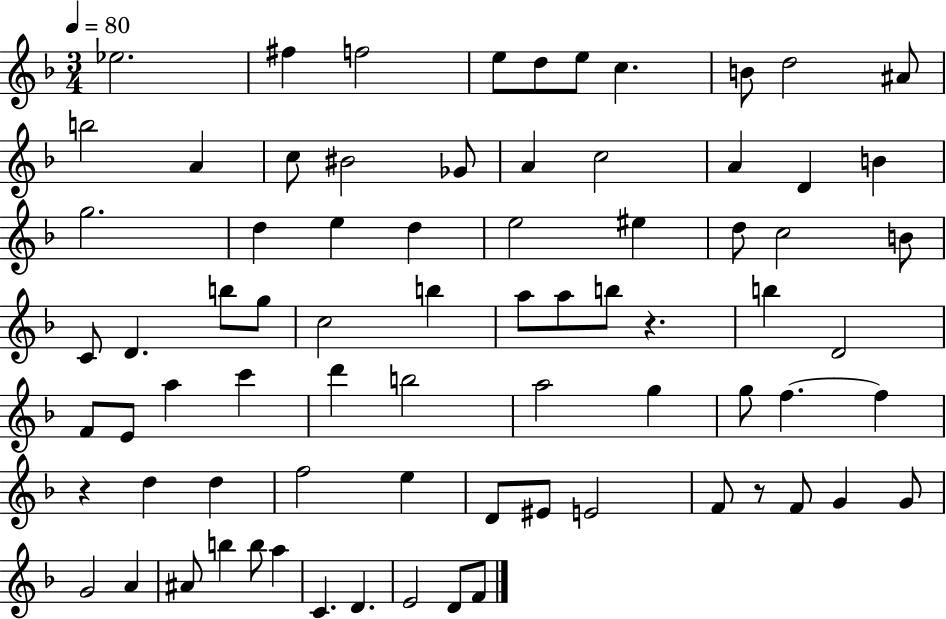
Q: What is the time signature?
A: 3/4